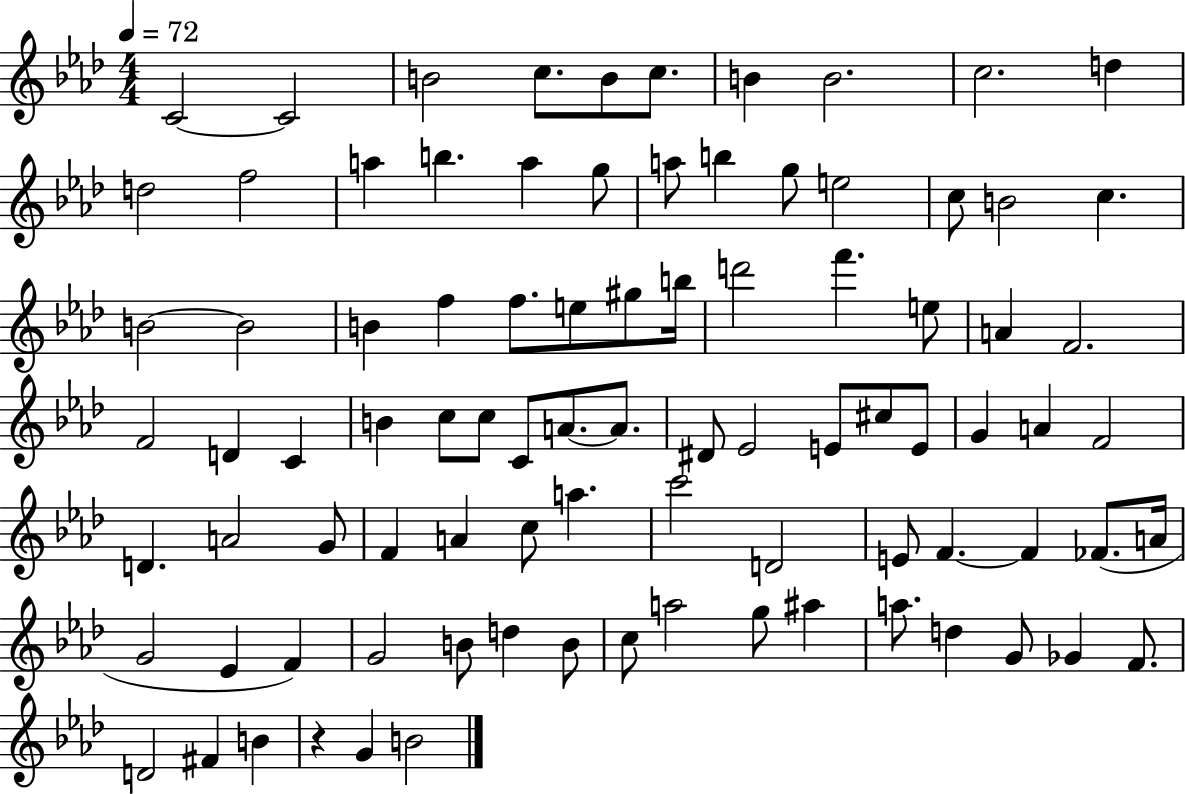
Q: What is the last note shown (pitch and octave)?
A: B4